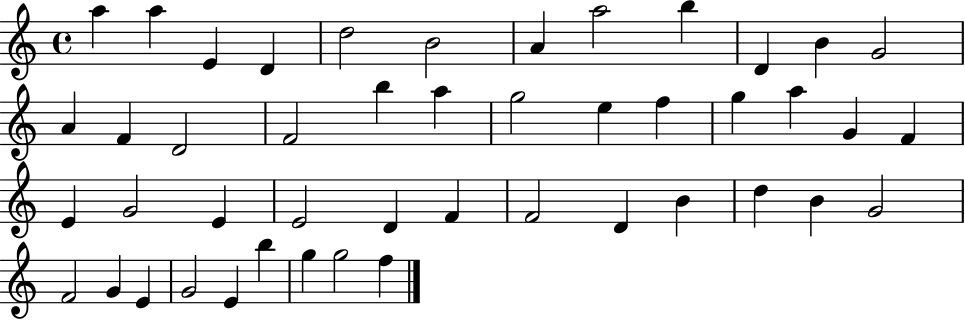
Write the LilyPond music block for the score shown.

{
  \clef treble
  \time 4/4
  \defaultTimeSignature
  \key c \major
  a''4 a''4 e'4 d'4 | d''2 b'2 | a'4 a''2 b''4 | d'4 b'4 g'2 | \break a'4 f'4 d'2 | f'2 b''4 a''4 | g''2 e''4 f''4 | g''4 a''4 g'4 f'4 | \break e'4 g'2 e'4 | e'2 d'4 f'4 | f'2 d'4 b'4 | d''4 b'4 g'2 | \break f'2 g'4 e'4 | g'2 e'4 b''4 | g''4 g''2 f''4 | \bar "|."
}